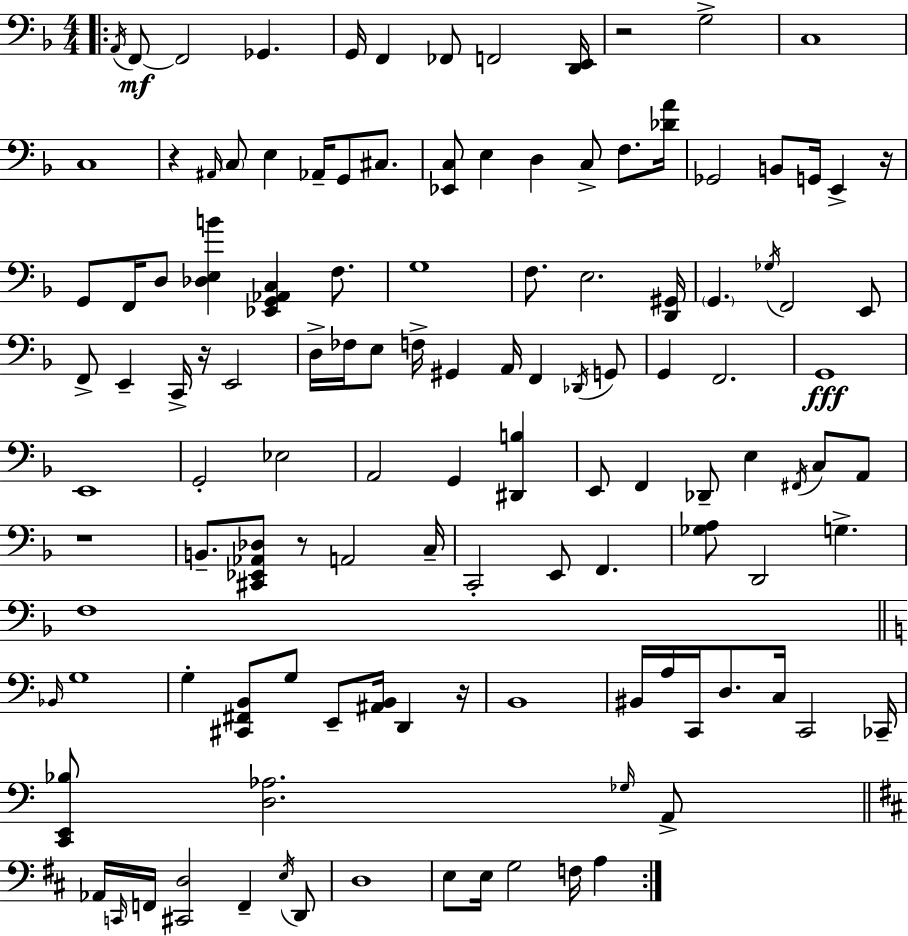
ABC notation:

X:1
T:
M:4/4
L:1/8
K:F clef=bass
|: {/A,,/2} !mf!F,,- F,,4 _G,,3 | G,,/2 F,,2 _F,, =F,,4 [D,,E,,]/2 | z4 !accent!G,4 | C,8 |
C,8 | z2 {^A,,/2} C, E,2 !tenuto!_A,,/2 G,, ^C,3/2 | [_E,,C,] =E,2 D,2 !accent!C, F,3/2 [_DA]/2 | _G,,4 =B,, =G,,/2 !accent!E,,2 z/2 |
G,, F,,/2 D, [_D,E,=B]2 [_E,,G,,_A,,C,]2 F,3/2 | G,8 | F,3/2 E,6 [D,,^G,,]/2 | G,,3 {/_G,/2} F,,4 E,, |
!accent!F,, !tenuto!E,,2 !accent!C,,/2 z/2 E,,4 | !accent!D,/2 _F,/2 E, !accent!=F,/2 ^G,,2 A,,/2 =F,,2 {/_D,,/2} =G,, | G,,2 F,,6 | !fff!G,,8 |
E,,8 | .G,,4 _E,4 | A,,4 G,,2 [^D,,=B,]2 | E,, F,,2 !tenuto!_D,, E,2 {/^F,,/2} C, A,, |
z8 | !tenuto!=B,,3/2 [^C,,_E,,_A,,_D,] z =A,,4 !tenuto!=C,/2 | .C,,4 E,, F,,3 | [_G,A,] D,,4 !accent!=G,3 |
F,8 ||
K:C clef=bass
{_B,,/2} G,8 | .G,2 [^C,,^F,,B,,] G, !tenuto!E,, [^A,,B,,]/2 D,,2 z/2 | B,,8 | ^B,,/2 A,/2 C,,/2 D,3/2 C,/2 C,,4 !tenuto!_C,,/2 |
[C,,E,,_B,] [D,_A,]6 {_G,/2} !accent!=A,, ||
K:D clef=bass
_A,,/2 {=C,,/2} =F,,/2 [^C,,D,]4 !tenuto!=F,,2 {/E,/2} D,, | D,8 | E, E,/2 G,4 =F,/2 A,2 :|